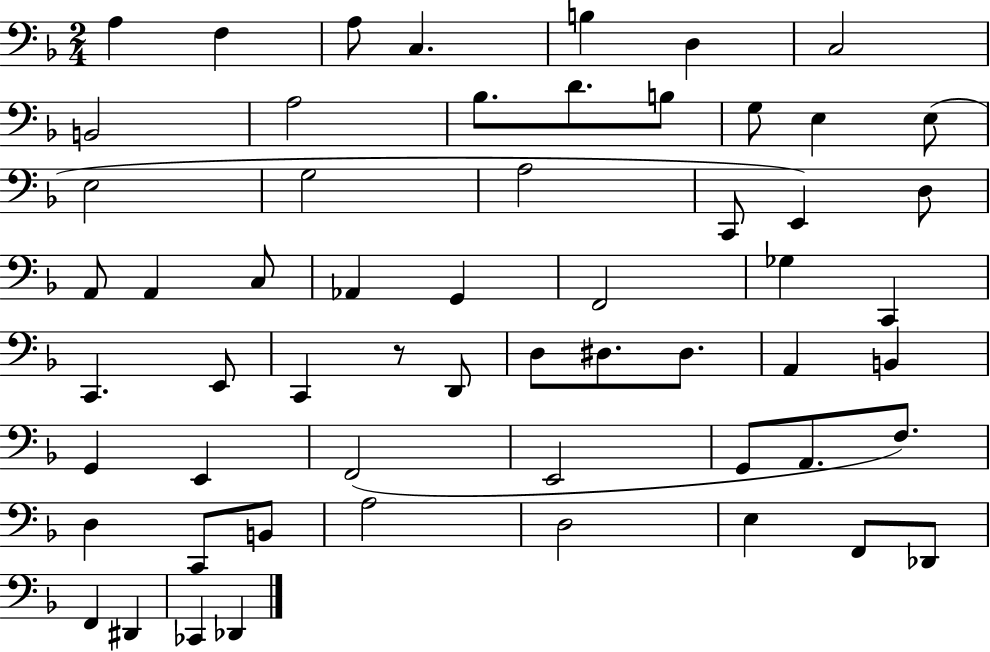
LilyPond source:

{
  \clef bass
  \numericTimeSignature
  \time 2/4
  \key f \major
  a4 f4 | a8 c4. | b4 d4 | c2 | \break b,2 | a2 | bes8. d'8. b8 | g8 e4 e8( | \break e2 | g2 | a2 | c,8 e,4) d8 | \break a,8 a,4 c8 | aes,4 g,4 | f,2 | ges4 c,4 | \break c,4. e,8 | c,4 r8 d,8 | d8 dis8. dis8. | a,4 b,4 | \break g,4 e,4 | f,2( | e,2 | g,8 a,8. f8.) | \break d4 c,8 b,8 | a2 | d2 | e4 f,8 des,8 | \break f,4 dis,4 | ces,4 des,4 | \bar "|."
}